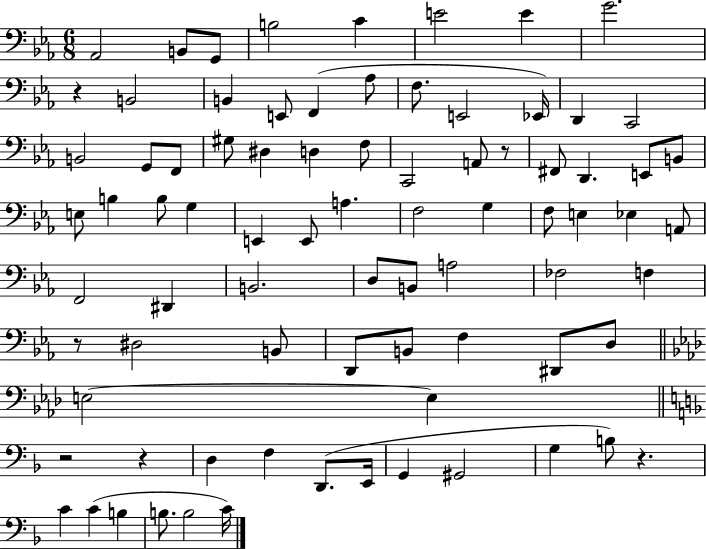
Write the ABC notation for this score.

X:1
T:
M:6/8
L:1/8
K:Eb clef=bass
A,,4 =B,, G,, | =B,4 C2 | =E4 =E2 | G6 |
z2 =B,,4 | =B,,2 =E,, (F,,2 A, | F,3/2 =E,,4 _E,,/2) | D,,2 C,,4 |
=B,,4 G,, F,, | ^G, ^D,2 =D,2 F, | C,,4 =A,, z | ^F,, D,,3 =E,, =B,, |
=E, =B,2 =B, G,2 | =E,,2 =E,, =A,3 | F,4 G,2 | F, =E,2 _E,2 =A,, |
F,,4 ^D,,2 | =B,,6 | D, =B,, =A,4 | _F,4 =F,2 |
z ^D,4 =B,, | D,, =B,, F,2 ^D,, =D, ||
K:Ab clef=bass
=E,4- =E,2 ||
K:F clef=bass
z4 z2 | D,2 F,2 (D,,3/2 E,,/2 | G,,2 ^G,,4 | G,2 =B,) z3 |
C2 (C2 =B,2 | =B,3/2 =B,4 C/2) |]